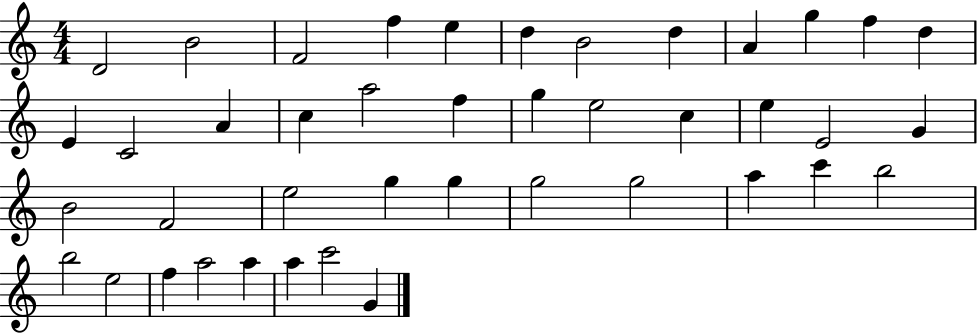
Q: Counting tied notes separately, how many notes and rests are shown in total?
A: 42